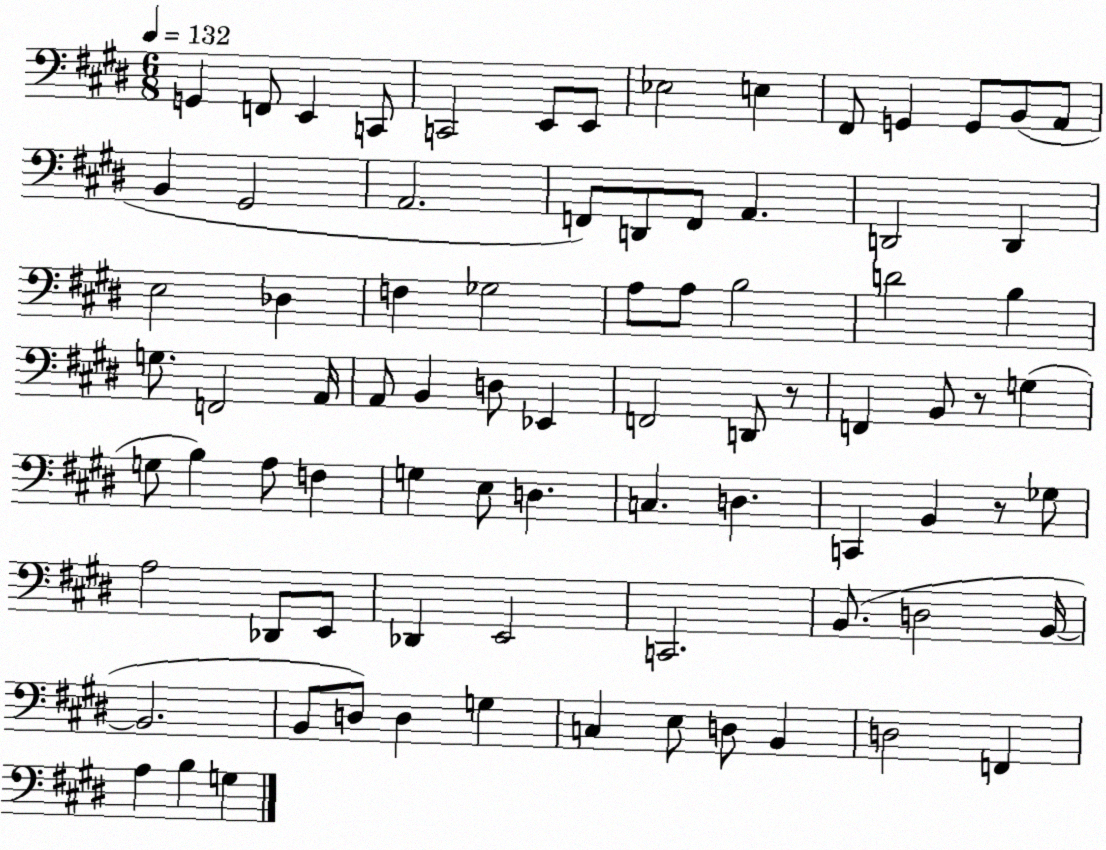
X:1
T:
M:6/8
L:1/8
Q:1/4=132
K:E clef=bass
=G,,2 =F,, E,,2 =C,, | =C,,4 E,, E,, | _E,4 =E,2 | F,, =G,,2 =G,, (B,, A,, |
B,,2 G,,4 | A,,6 | =F,,) =D,, =F,, A,,3 | =D,,4 =D,,2 |
E,4 _D,2 | =F,2 _G,4 | A, A, B,4 | =D4 B,2 |
=G,3/2 =F,,4 A,,/2 | A,, B,,2 =D, _E,,2 | =F,,4 =D,, z | =F,,2 B,, z (=G,2 |
=G, B,2) A, =F,2 | =G,2 E, =D,3 | =C,3 =D,3 | =C,,2 B,,2 z _G, |
A,4 _D,, E,, | _D,,2 E,,4 | =C,,6 | (B,,3/2 =D,4 B,,/2- |
B,,6 | B,, =D,) =D,2 =G,2 | =C,2 E, =D, B,,2 | =D,4 =F,,2 |
A,2 B,2 =G,2 |]